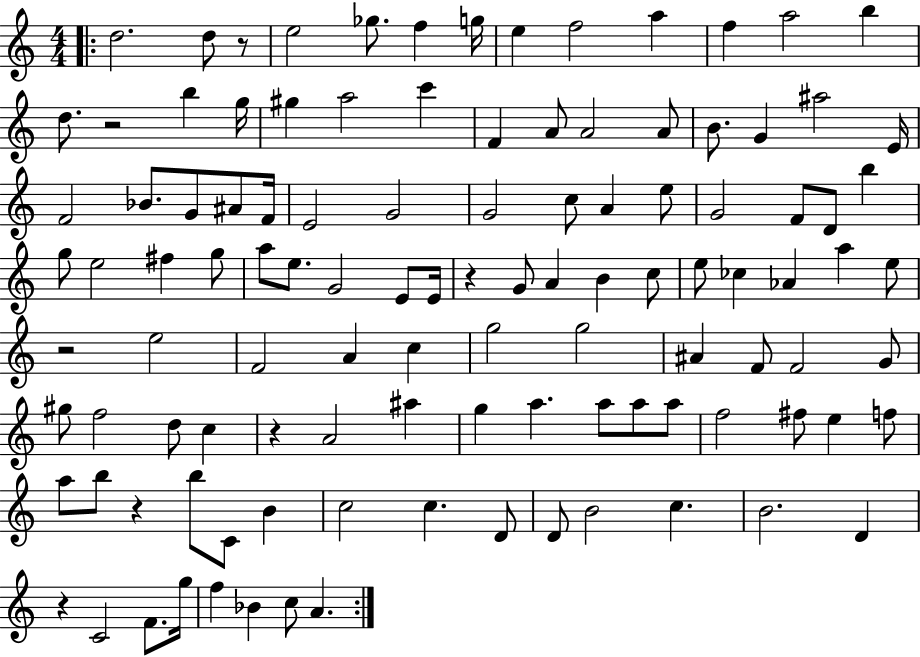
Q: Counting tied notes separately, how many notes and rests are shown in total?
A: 111